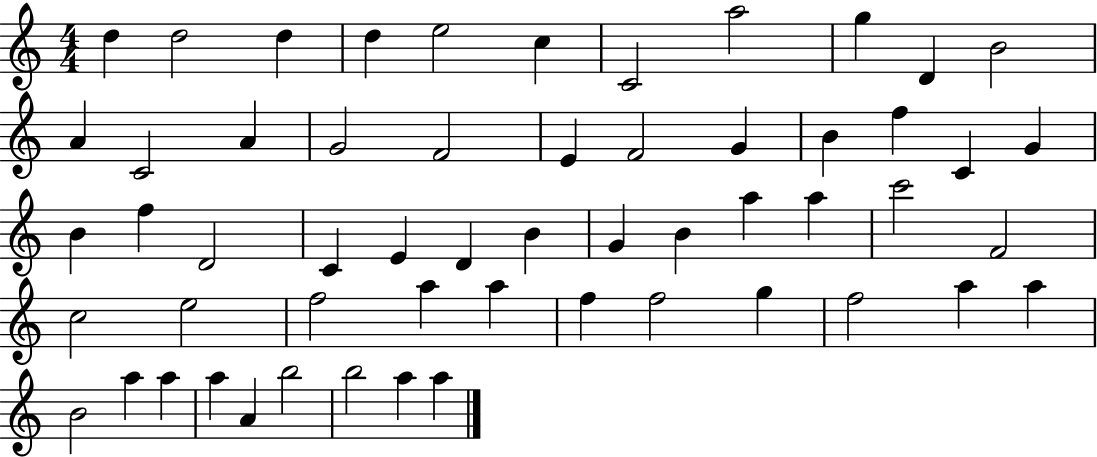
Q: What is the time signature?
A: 4/4